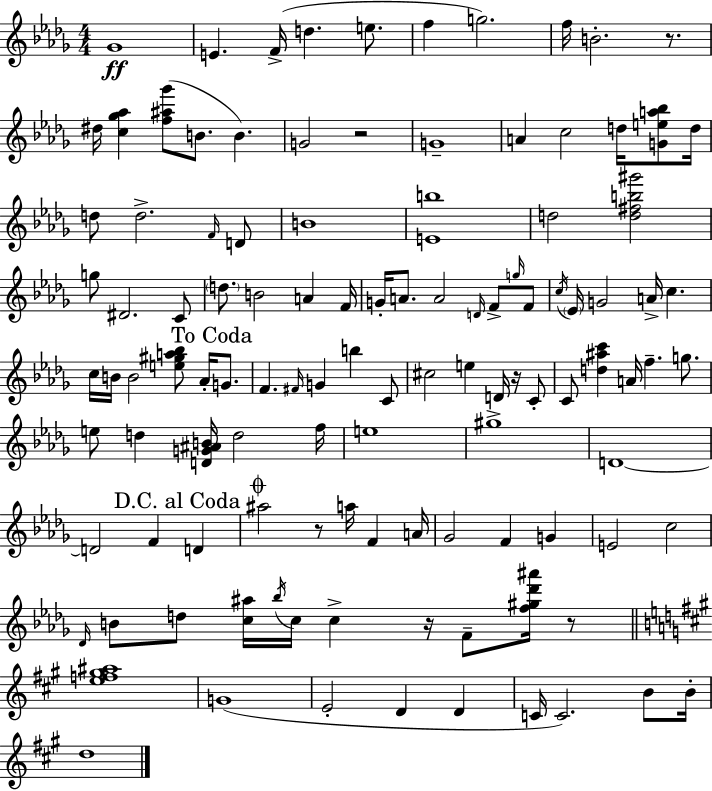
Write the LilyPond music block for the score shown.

{
  \clef treble
  \numericTimeSignature
  \time 4/4
  \key bes \minor
  ges'1\ff | e'4. f'16->( d''4. e''8. | f''4 g''2.) | f''16 b'2.-. r8. | \break dis''16 <c'' ges'' aes''>4 <f'' ais'' ges'''>8( b'8. b'4.) | g'2 r2 | g'1-- | a'4 c''2 d''16 <g' e'' a'' bes''>8 d''16 | \break d''8 d''2.-> \grace { f'16 } d'8 | b'1 | <e' b''>1 | d''2 <d'' fis'' b'' gis'''>2 | \break g''8 dis'2. c'8 | \parenthesize d''8. b'2 a'4 f'16 | g'16-. a'8. a'2 \grace { d'16 } f'8-> \grace { g''16 } f'8 | \acciaccatura { c''16 } \parenthesize ees'16 g'2 a'16-> c''4. | \break c''16 b'16 b'2 <e'' gis'' a'' bes''>8 aes'16-. g'8. | \once \override Score.RehearsalMark.break-visibility = #begin-of-line-invisible \once \override Score.RehearsalMark.self-alignment-X = #RIGHT \mark "To Coda" f'4. \grace { fis'16 } g'4 b''4 c'8 | cis''2 e''4 d'16 r16 c'8-. | c'8 <d'' ais'' c'''>4 a'16 f''4.-- g''8. | \break e''8 d''4 <d' g' ais' b'>16 d''2 f''16 | e''1 | gis''1-> | d'1~ | \break d'2 f'4 d'4 | \once \override Score.RehearsalMark.break-visibility = #begin-of-line-invisible \once \override Score.RehearsalMark.self-alignment-X = #RIGHT \mark "D.C. al Coda" <>^\markup { \musicglyph "scripts.coda" } ais''2 r8 a''16 f'4 a'16 | ges'2 f'4 g'4 | e'2 c''2 | \break \grace { des'16 } b'8 d''8 <c'' ais''>16 \acciaccatura { bes''16 } c''16 c''4-> r16 f'8-- <f'' gis'' des''' ais'''>16 r8 | \bar "||" \break \key a \major <e'' f'' gis'' ais''>1 | g'1( | e'2-. d'4 d'4 | c'16 c'2.) b'8 b'16-. | \break d''1 | \bar "|."
}